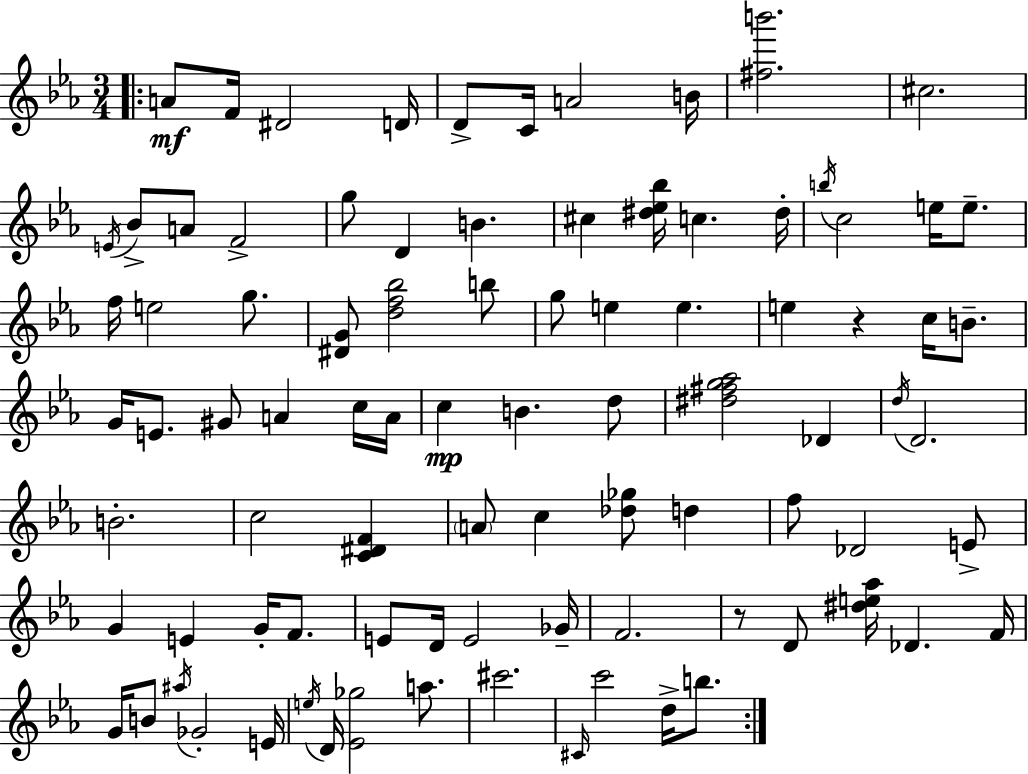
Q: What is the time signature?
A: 3/4